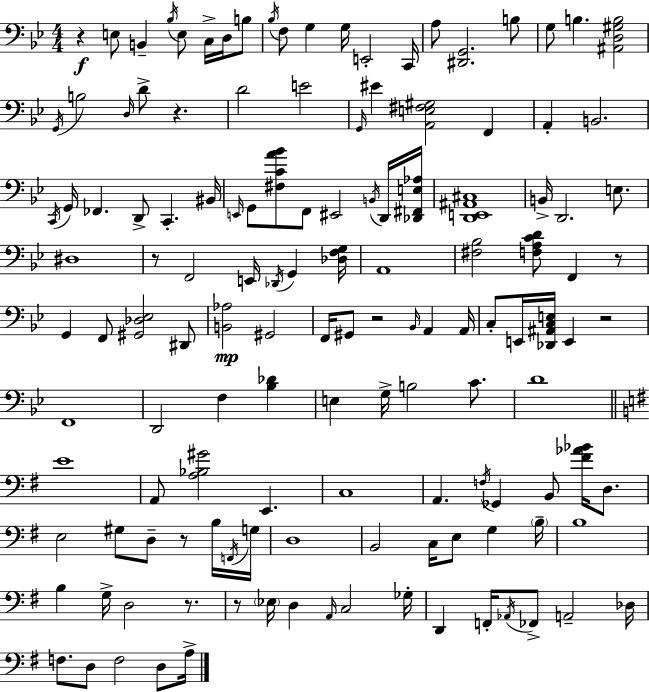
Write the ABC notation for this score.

X:1
T:
M:4/4
L:1/8
K:Bb clef=bass
!f!z2 =E, !tenuto!=B,,2 {/_B,/2} =E, !accent!C,/2 D,/2 =B, | {/B,/2} F, G,2 G,/2 .=E,,4 C,,/2 | A, [^D,,G,,]6 =B, | G, =B,3 [^A,,D,^G,=B,]4 |
{/G,,/2} =B,4 {D,/2} !accent!D z3 | D4 =E4 | {G,,/2} ^E2 [A,,=E,^F,^G,]4 =F,,2 | .A,,2 =B,,6 |
{/C,,/2} G,,/2 _F,,3 !accent!D,, .C,,3 ^B,,/2 | {=E,,/2} G,, [^F,CAB] =F,, ^E,,4 {/=B,,/2} D,,/2 [_D,,^F,,=E,_A,]/2 | [D,,=E,,^A,,^C,]8 | !accent!=B,,/2 D,,6 =E,3/2 |
^D,8 | z F,,4 =E,,/2 {/_D,,/2} G,,2 [_D,F,G,]/2 | A,,8 | [^F,B,]4 [=F,A,CD] =F,,2 z |
G,,2 F,, [^G,,_D,E,]4 ^D,, | !mp![=B,,_A,]4 ^G,,4 | F,,/2 ^G,, z4 {B,,/2} A,,2 A,,/2 | .C, =E,,/2 [_D,,^A,,C,=E,]/2 =E,,2 z4 |
F,,8 | D,,4 F,2 [B,_D]2 | =E,2 !accent!G,/2 =B,4 C3/2 | D8 ||
K:G clef=bass
E8 | A,, [A,_B,^G]4 E,,3 | C,8 | A,,3 {/=F,/2} _G,,2 B,, [^F_A_B]/2 D,3/2 |
E,4 ^G, !tenuto!D, z B,/2 {/=F,,/2} =G,/2 | D,8 | B,,4 C,/2 E, G,2 !tenuto!B,/2 | B,8 |
B,2 !accent!G,/2 D,4 z3/2 | z _E,/2 D,2 {A,,/2} C,4 ._G,/2 | D,,2 .=F,,/2 {/_A,,/2} !accent!_F,, !tenuto!=A,,4 _D,/2 | =F,3/2 D, =F,4 D, !accent!A,/2 |]